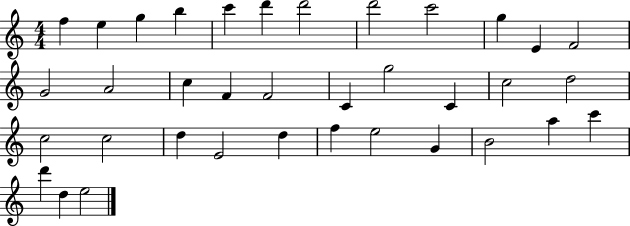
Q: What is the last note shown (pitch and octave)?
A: E5